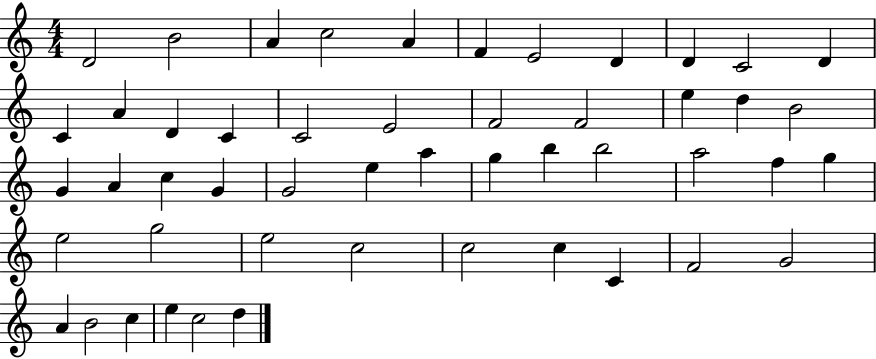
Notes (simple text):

D4/h B4/h A4/q C5/h A4/q F4/q E4/h D4/q D4/q C4/h D4/q C4/q A4/q D4/q C4/q C4/h E4/h F4/h F4/h E5/q D5/q B4/h G4/q A4/q C5/q G4/q G4/h E5/q A5/q G5/q B5/q B5/h A5/h F5/q G5/q E5/h G5/h E5/h C5/h C5/h C5/q C4/q F4/h G4/h A4/q B4/h C5/q E5/q C5/h D5/q